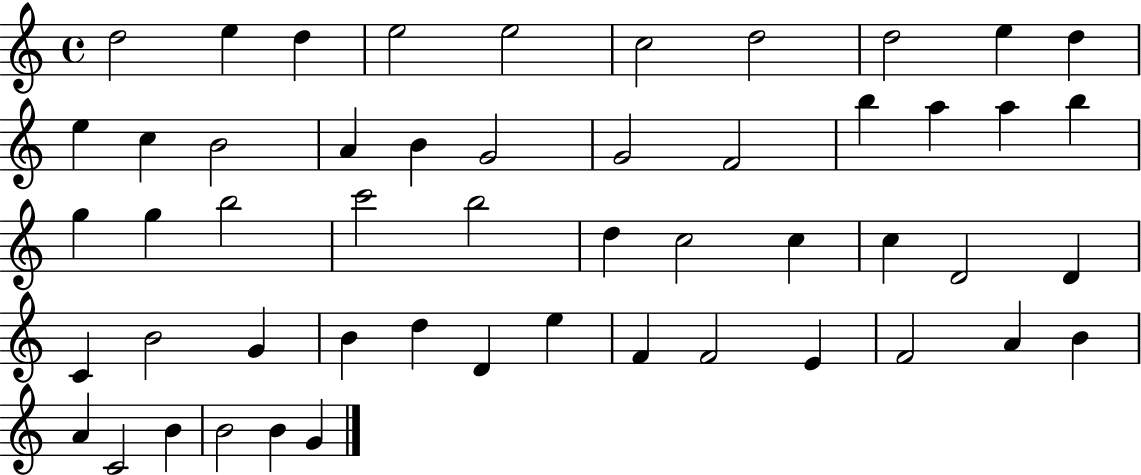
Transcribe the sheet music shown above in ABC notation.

X:1
T:
M:C
L:1/8
K:C
d4 e2 d2 | e4 e4 | c4 d4 | d4 e2 d2 |
e2 c2 B4 | A2 B2 G4 | G4 F4 | b2 a2 a2 b2 |
g2 g2 b4 | c'4 b4 | d2 c4 c2 | c2 D4 D2 |
C2 B4 G2 | B2 d2 D2 e2 | F2 F4 E2 | F4 A2 B2 |
A2 C4 B2 | B4 B2 G2 |]